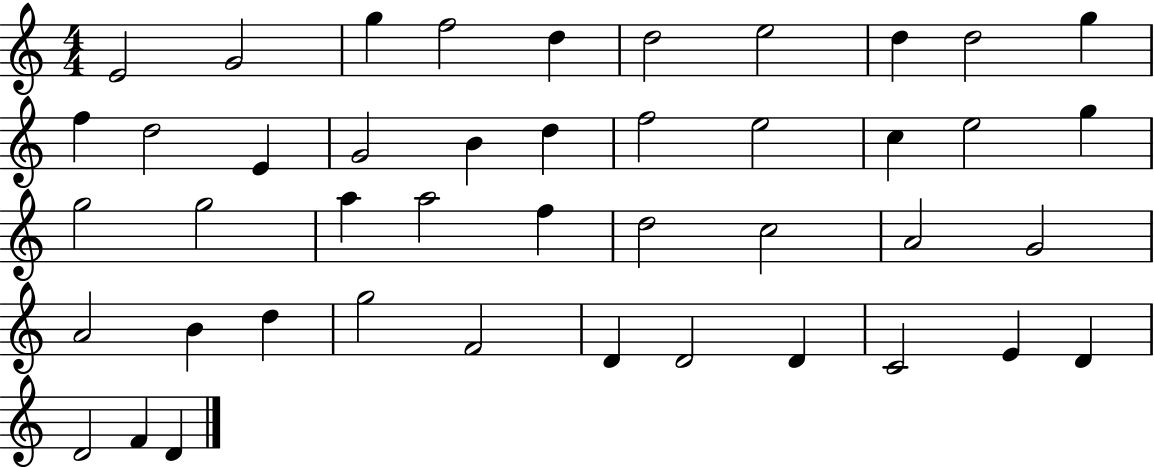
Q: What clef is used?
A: treble